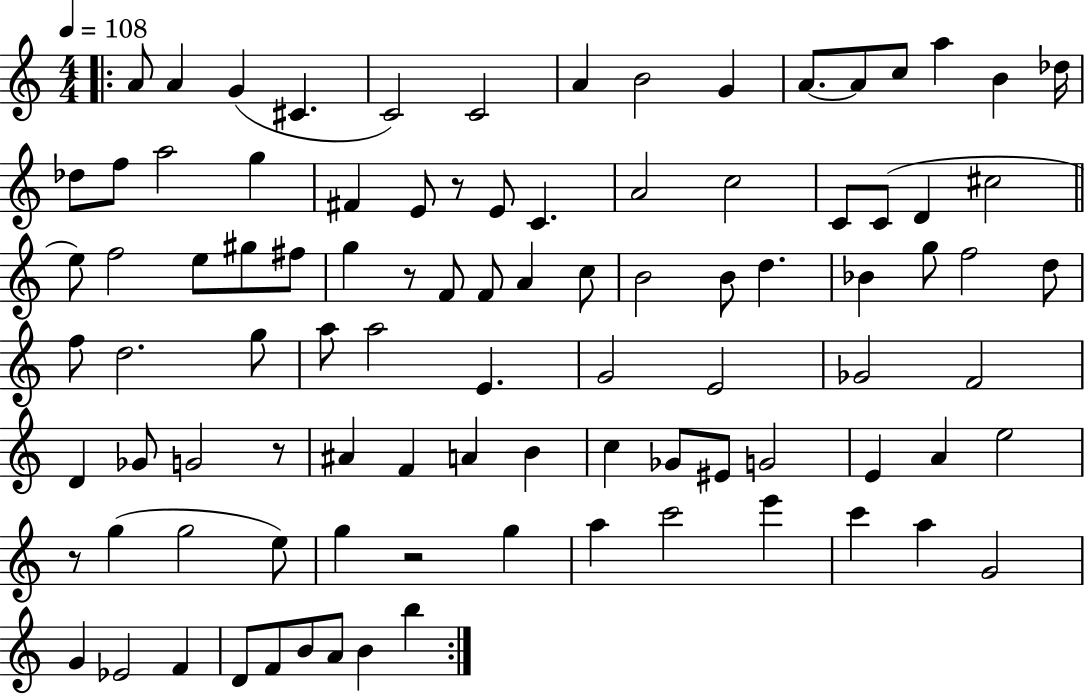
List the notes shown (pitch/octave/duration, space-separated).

A4/e A4/q G4/q C#4/q. C4/h C4/h A4/q B4/h G4/q A4/e. A4/e C5/e A5/q B4/q Db5/s Db5/e F5/e A5/h G5/q F#4/q E4/e R/e E4/e C4/q. A4/h C5/h C4/e C4/e D4/q C#5/h E5/e F5/h E5/e G#5/e F#5/e G5/q R/e F4/e F4/e A4/q C5/e B4/h B4/e D5/q. Bb4/q G5/e F5/h D5/e F5/e D5/h. G5/e A5/e A5/h E4/q. G4/h E4/h Gb4/h F4/h D4/q Gb4/e G4/h R/e A#4/q F4/q A4/q B4/q C5/q Gb4/e E#4/e G4/h E4/q A4/q E5/h R/e G5/q G5/h E5/e G5/q R/h G5/q A5/q C6/h E6/q C6/q A5/q G4/h G4/q Eb4/h F4/q D4/e F4/e B4/e A4/e B4/q B5/q